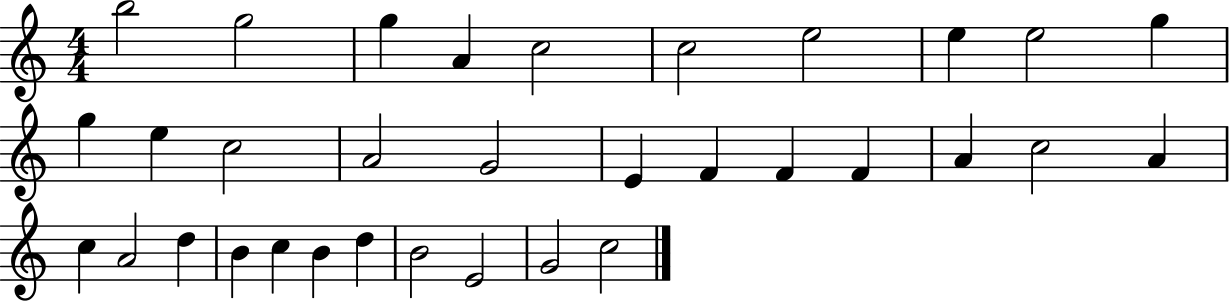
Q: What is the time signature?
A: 4/4